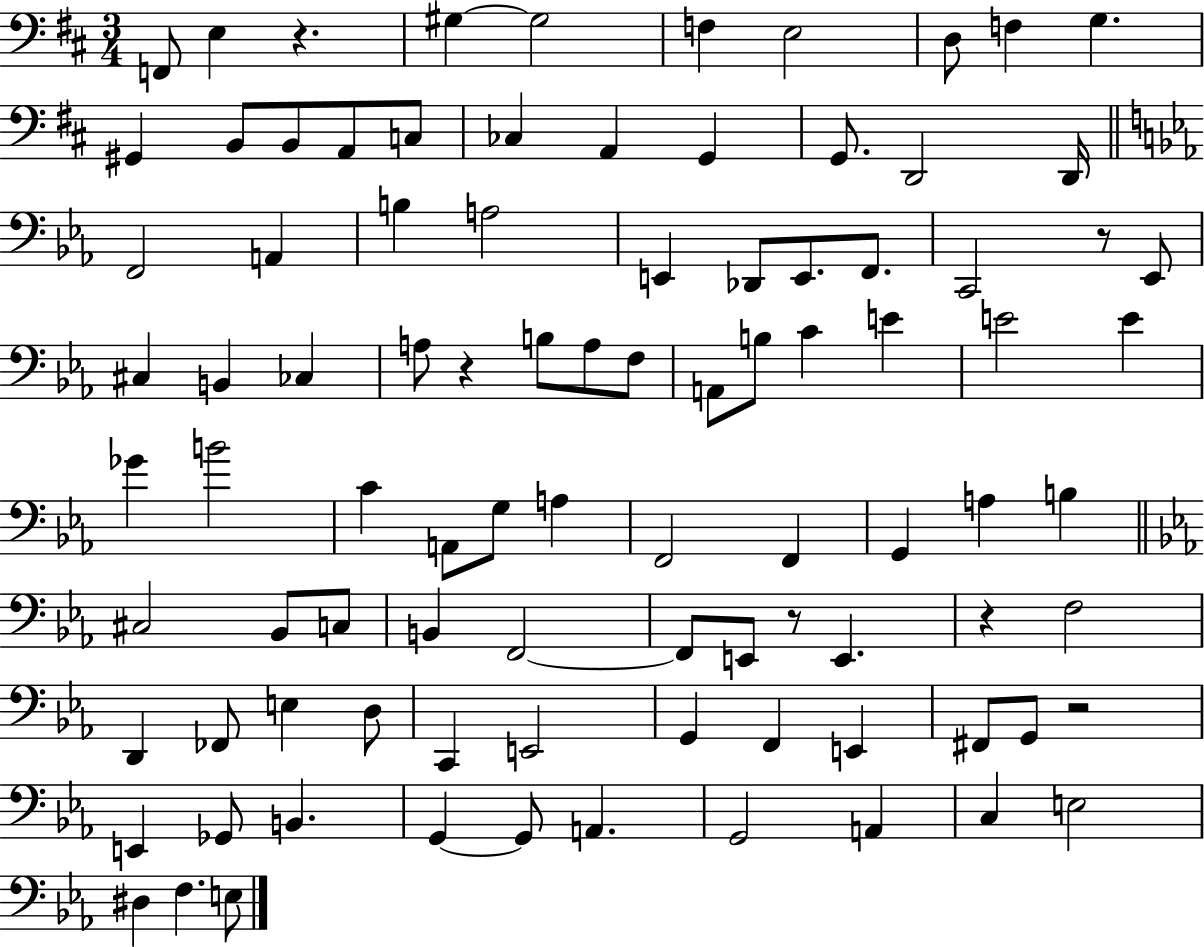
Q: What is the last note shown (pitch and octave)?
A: E3